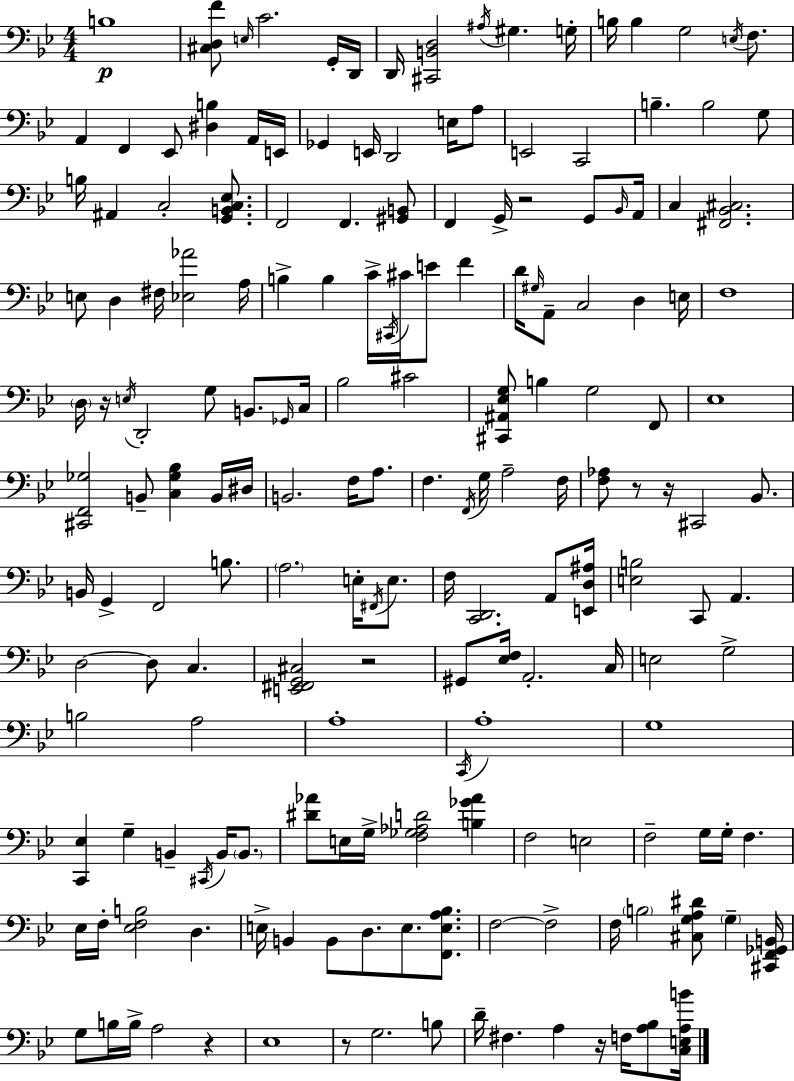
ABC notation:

X:1
T:
M:4/4
L:1/8
K:Bb clef=bass
!p!=B,8 | [^C,D,F] {=E,/2} =C6 .G,,/2 D,,/2 | D,,/2 [^C,,=B,,D,]4 {/^A,/2} ^G,3 .=G,/2 | =B,/2 =B,2 G,4 {/=E,/2} F,3/2 |
A,,2 F,,2 E,, [^D,=B,]2 A,,/2 =E,,/2 | _G,,2 =E,,/2 D,,4 =E,/2 A, | =E,,4 C,,4 | !tenuto!=B,3 =B,4 G, |
=B,/2 ^A,,2 .C,4 [G,,=B,,C,E,]3/2 | F,,4 F,,3 [^G,,=B,,] | F,,2 !accent!G,,/2 z4 G,, {B,,/2} A,,/2 | C,2 [^F,,B,,^C,]6 |
=E, D,2 ^F,/2 [_E,_A]4 =A,/2 | !accent!=B,2 =B,2 !accent!C/2 {/^C,,/2} ^C/2 =E F2 | D/2 {^G,/2} !tenuto!A,, C,4 D,2 =E,/2 | F,8 |
D,/2 z/2 {/=E,/2} .D,,4 G, =B,,3/2 {_G,,/2} C,/2 | B,4 ^C4 | [^C,,^A,,E,G,] =B,2 G,4 F,, | E,8 |
[^C,,F,,_G,]4 !tenuto!=B,, [=C,_G,_B,]2 =B,,/2 ^D,/2 | =B,,6 F,/2 A,3/2 | F,3 {/F,,/2} G,/2 !tenuto!A,4 F,/2 | [F,_A,] z z/2 ^C,,4 B,,3/2 |
=B,,/2 !accent!G,,2 F,,4 =B,3/2 | A,6 .=E,/2 {/^F,,/2} =E,3/2 | F,/2 [C,,D,,]6 A,, [=E,,D,^A,]/2 | [=E,=B,]4 C,, A,,3 |
D,4- D, C,3 | [=E,,^F,,G,,^C,]4 z4 | ^G,, [E,F,]/2 .A,,6 C,/2 | =E,4 !accent!G,4 |
=B,4 A,4 | .A,8 | {/C,,/2} .A,8 | G,8 |
[C,,E,]2 !tenuto!G,2 !tenuto!=B,,2 {/^C,,/2} =B,,/2 =B,,3/2 | [^D_A] =E,/2 !accent!G,/2 [F,_G,_A,=D]4 [=B,_G_A]2 | F,4 =E,4 | !tenuto!F,4 G,/2 .G,/2 F,3 |
E,/2 .F,/2 [E,F,=B,]4 D,3 | !accent!=E,/2 =B,,2 =B,, D,3/2 =E,3/2 [F,,=E,A,_B,]3/2 | F,4- !accent!F,4 | F,/2 =B,4 [^C,G,A,^D] !tenuto!G,2 [^C,,F,,_G,,=B,,]/2 |
G, =B,/2 !accent!=B,/2 A,4 z2 | E,8 | z G,6 =B, | !tenuto!D/2 ^F,3 A,2 z/2 =F,/2 [A,B,] [C,=E,A,=B]/2 |]